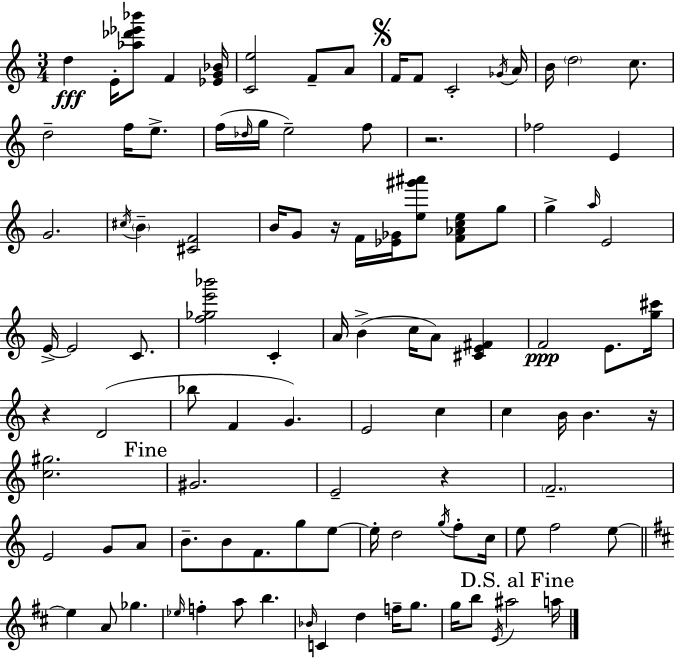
D5/q E4/s [Ab5,Db6,Eb6,Bb6]/e F4/q [Eb4,G4,Bb4]/s [C4,E5]/h F4/e A4/e F4/s F4/e C4/h {Gb4/s} A4/s B4/s D5/h C5/e. D5/h F5/s E5/e. F5/s {Db5/s} G5/s E5/h F5/e R/h. Fb5/h E4/q G4/h. {C#5/s} B4/q [C#4,F4]/h B4/s G4/e R/s F4/s [Eb4,Gb4]/s [E5,G#6,A#6]/e [F4,Ab4,C5,E5]/e G5/e G5/q {A5/s} E4/h E4/s E4/h C4/e. [F5,Gb5,E6,Bb6]/h C4/q A4/s B4/q C5/s A4/e [C#4,E4,F#4]/q F4/h E4/e. [G5,C#6]/s R/q D4/h Bb5/e F4/q G4/q. E4/h C5/q C5/q B4/s B4/q. R/s [C5,G#5]/h. G#4/h. E4/h R/q F4/h. E4/h G4/e A4/e B4/e. B4/e F4/e. G5/e E5/e E5/s D5/h {G5/s} F5/e C5/s E5/e F5/h E5/e E5/q A4/e Gb5/q. {Eb5/s} F5/q A5/e B5/q. {Bb4/s} C4/q D5/q F5/s G5/e. G5/s B5/e {E4/s} A#5/h A5/s